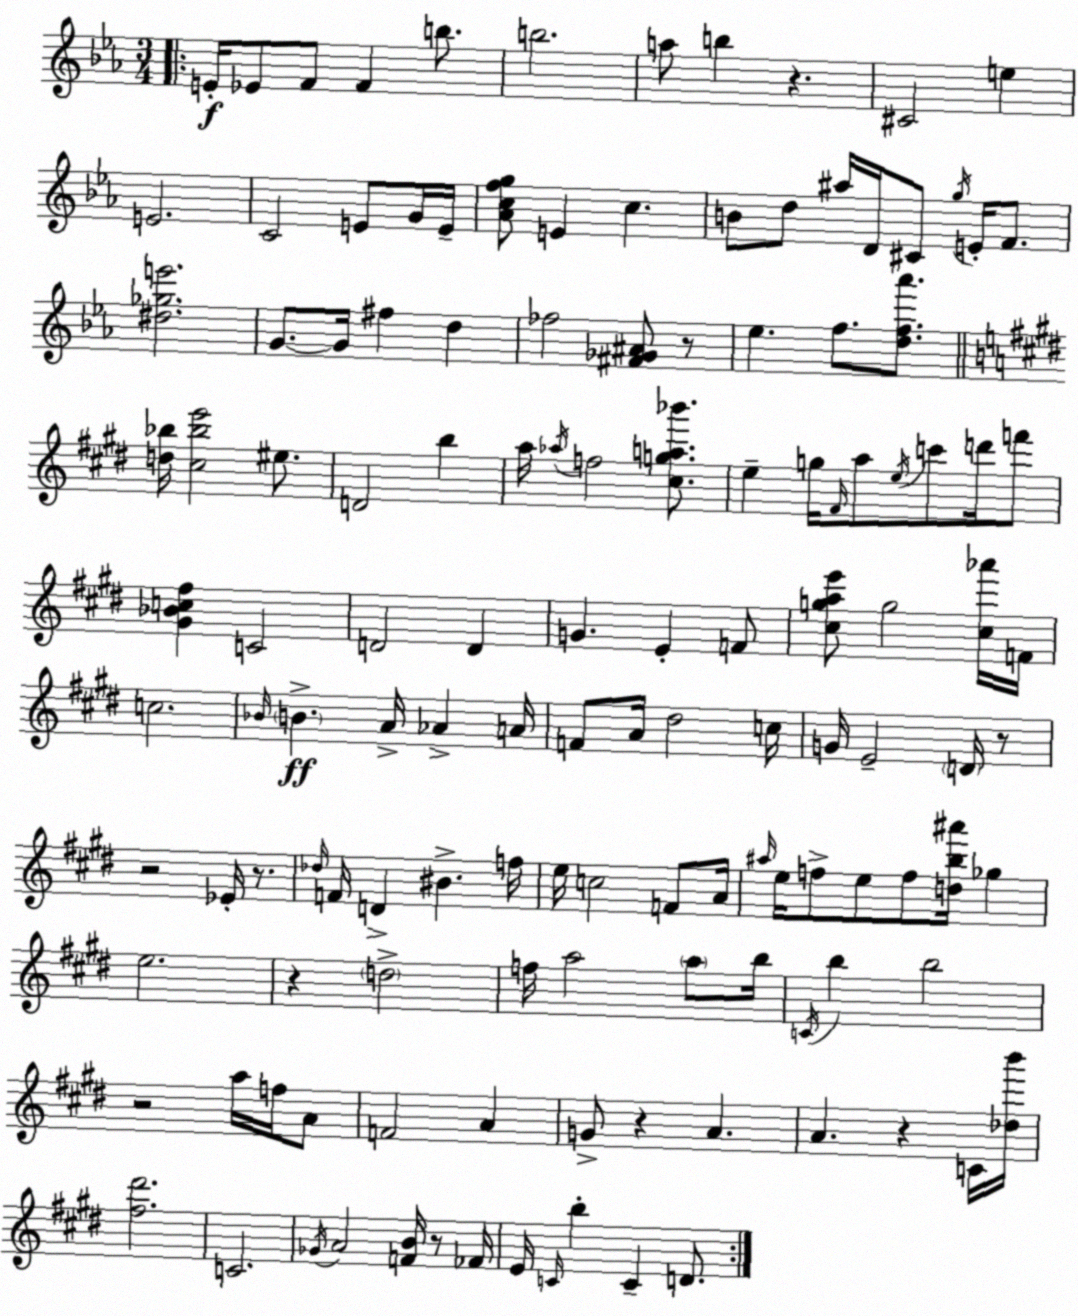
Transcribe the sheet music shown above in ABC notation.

X:1
T:
M:3/4
L:1/8
K:Eb
|: !f!.=E/2 _E F F2 =b3/2 | =b6 | =a =b2 z3 | ^C4 =e2 |
=E6 | C4 =E G/2 !tenuto!=E/2 | [Acfg] =E2 c3 | =B d ^a/2 D/2 ^C {/g/2} .=E/2 F3/2 |
[^d_g=e']6 | G3/2- G/2 ^f2 d2 | _f4 [^F_G^A] z | e3 f3/2 [dfa']3/2 ||
K:E
[=d_b]/2 [c_be']4 ^e3/2 | =D4 b2 | a/2 {/_a/2} =f4 [c=g=a_b']3/2 | !tenuto!e2 =g/2 {F/2} a {/e/2} =c' =d'/2 =f' |
[G_B=cf]2 =C4 | =D4 =D2 | =G3 .E2 =F | [c=gae'] =g4 [c_a']/2 =F/2 |
=c6 | {_B/2} !ff!!accent!=B3 !accent!A/2 !accent!_A2 =A/2 | =F A/2 d4 =c/2 | =G/2 !tenuto!E4 =D/2 z |
z4 ._E/2 z3/2 | {_d/2} =F/2 !accent!=D2 !accent!^B3 =f/2 | e/2 =c4 =F A/2 | {^a/2} e/2 !accent!=f e =f [=db^a']/2 _g2 |
e6 | z2 !accent!=d4 | =f/2 a4 a b/2 | {/=C/2} b2 b4 |
z4 a/2 =f/2 A | =F4 A2 | !accent!=G z2 A3 | A3 z2 =C/2 [_db']/2 |
[fd']6 | =C6 | {/_G/2} A4 [=FB]/2 z _F/2 | E/2 {=C/2} .b2 !tenuto!=C2 =D3/2 :|